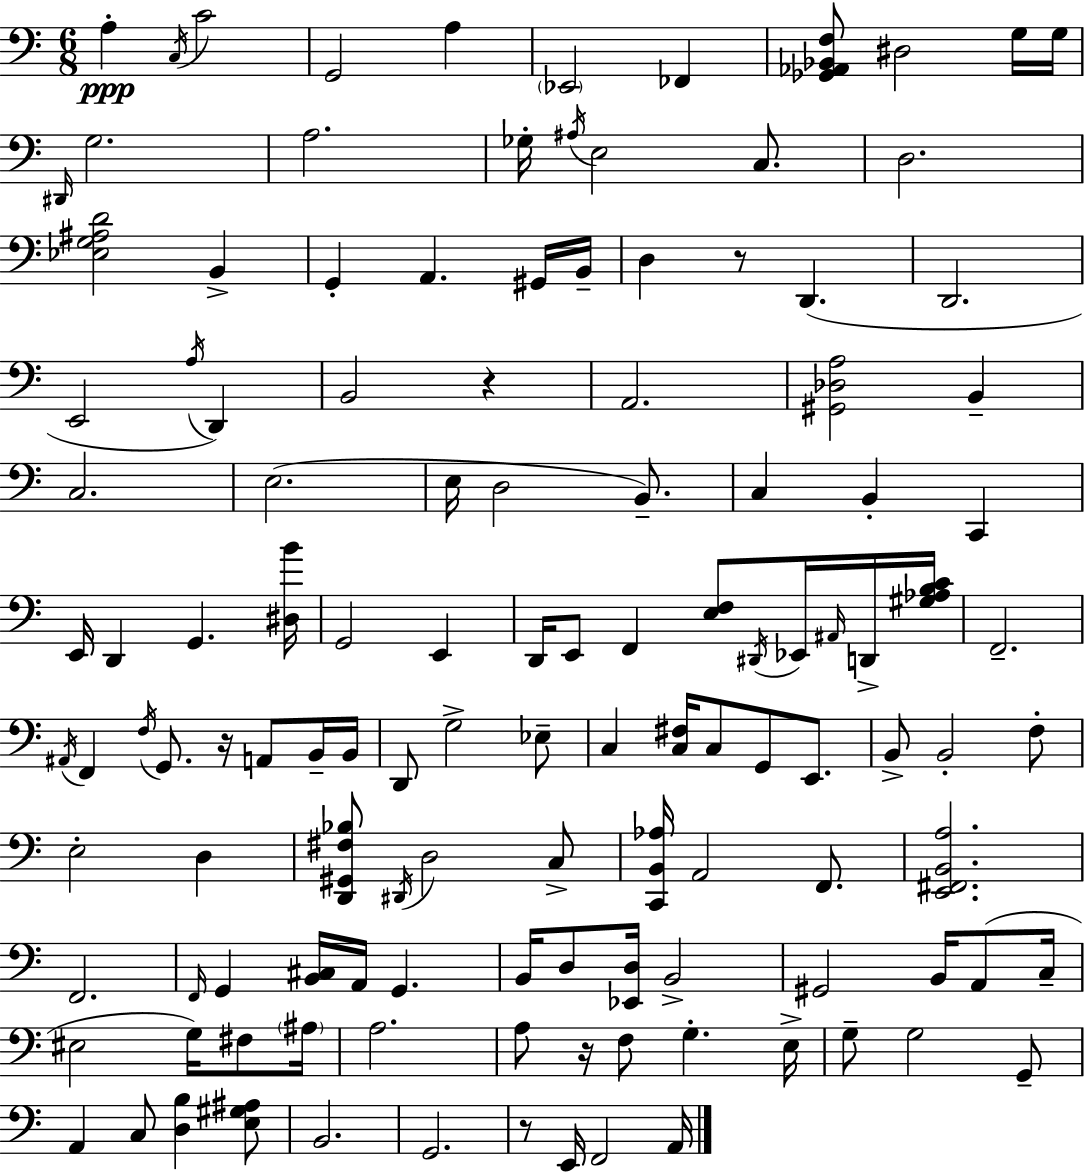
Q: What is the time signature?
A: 6/8